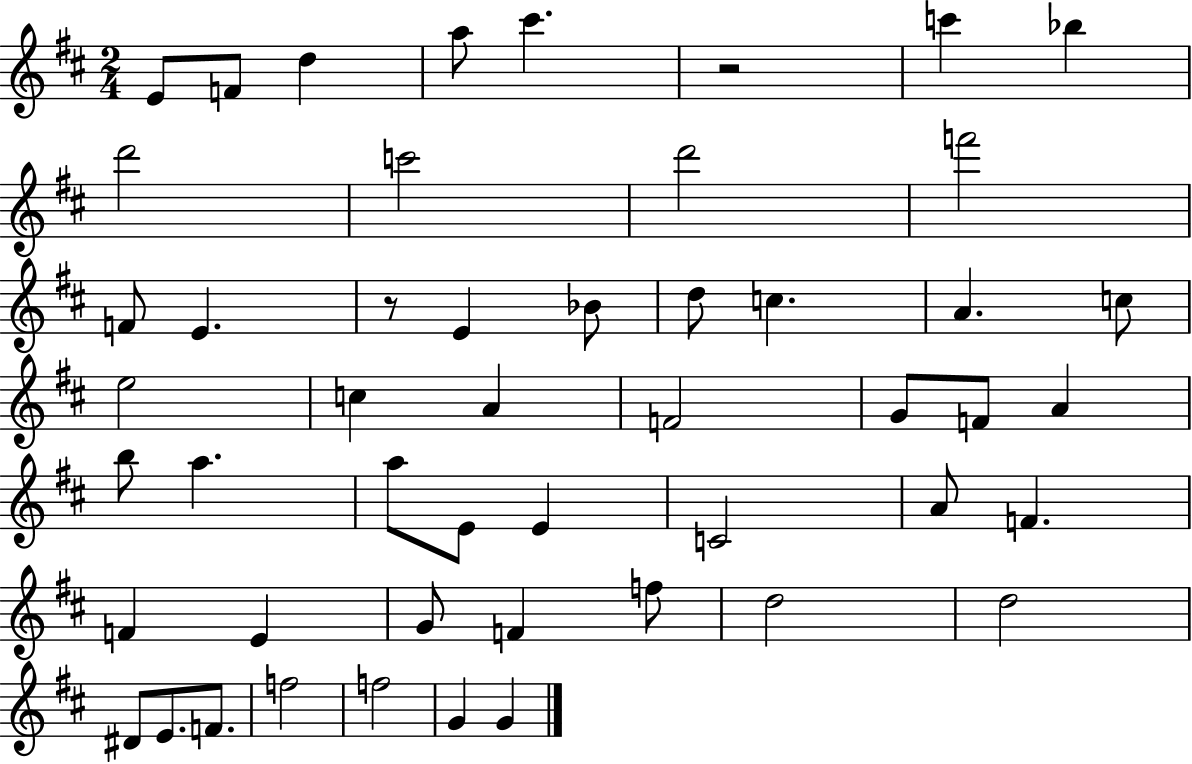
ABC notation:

X:1
T:
M:2/4
L:1/8
K:D
E =F d2 | a c'3 | z4 | =c'2 _b2 |
d'4 | =c'4 | d'4 | =f'4 |
=F E3 | z E2 _B | d =c3 | A3 =c |
e4 | =c2 A2 | =F4 | G =F A2 |
b a3 | a E E2 | =C4 | A =F3 |
=F2 E2 | G =F2 =f | d4 | d4 |
^D E3/2 =F3/2 | =f4 | =f4 | G2 G2 |]